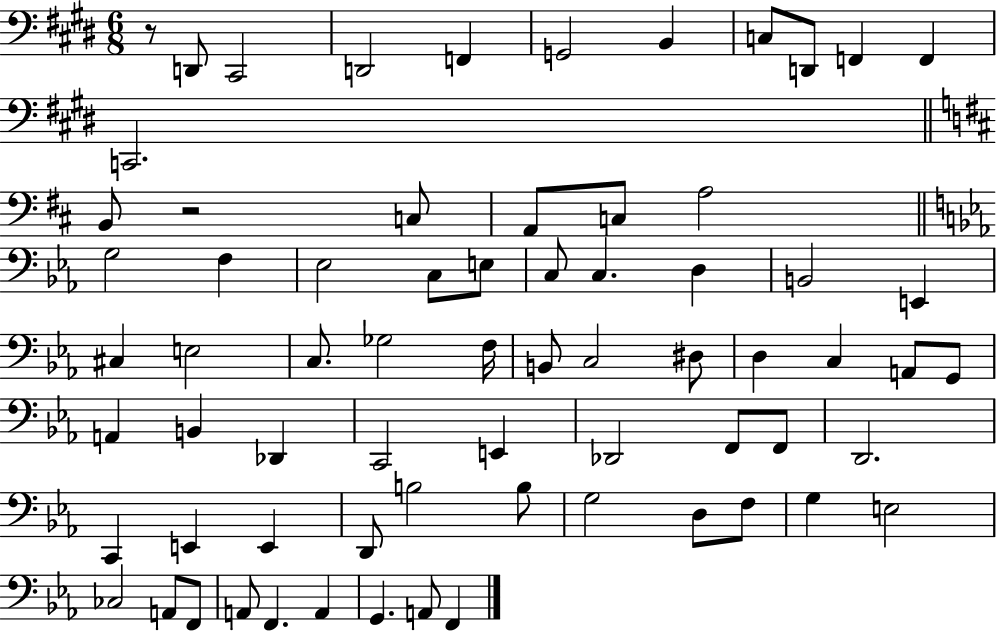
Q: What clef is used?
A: bass